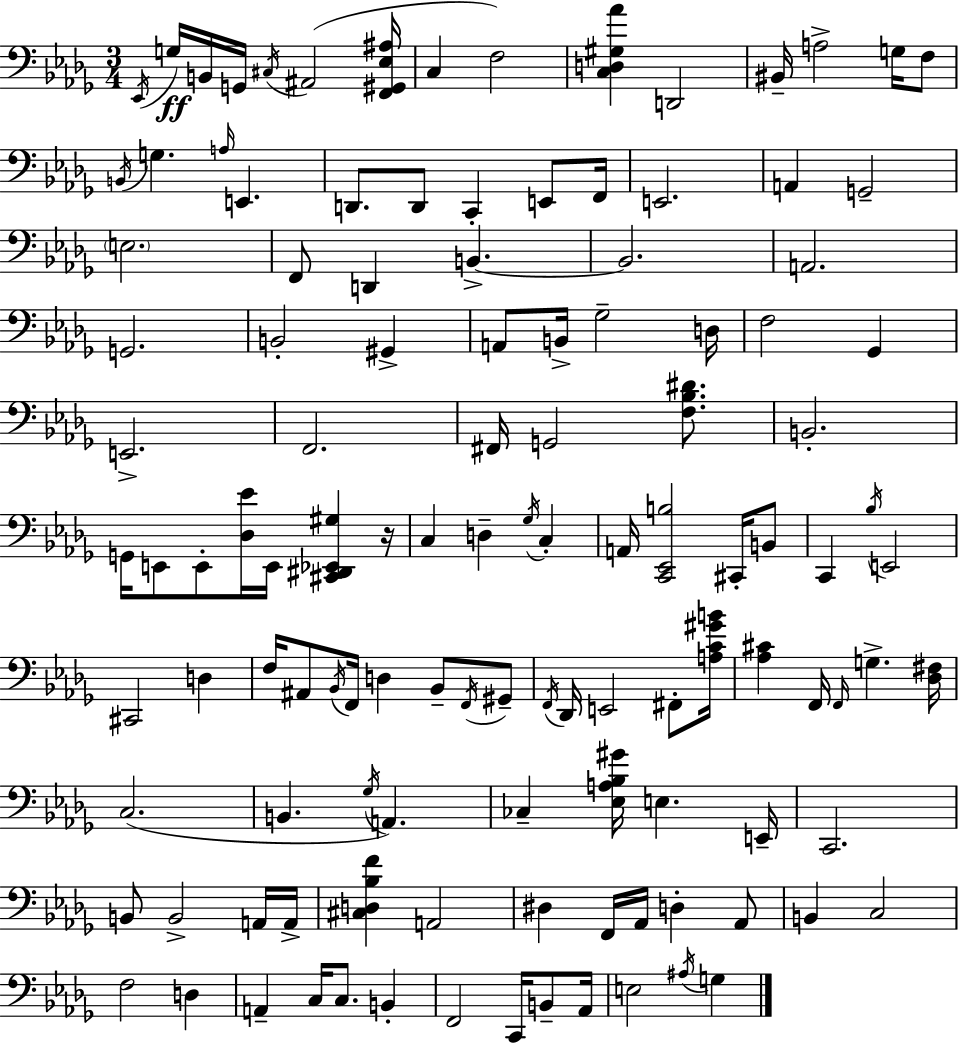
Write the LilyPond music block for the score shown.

{
  \clef bass
  \numericTimeSignature
  \time 3/4
  \key bes \minor
  \acciaccatura { ees,16 }\ff g16 b,16 g,16 \acciaccatura { cis16 } ais,2( <f, gis, ees ais>16 | c4 f2) | <c d gis aes'>4 d,2 | bis,16-- a2-> g16 f8 | \break \acciaccatura { b,16 } g4. \grace { a16 } e,4. | d,8. d,8 c,4-. e,8 f,16 | e,2. | a,4 g,2-- | \break \parenthesize e2. | f,8 d,4 b,4.->~ | b,2. | a,2. | \break g,2. | b,2-. gis,4-> | a,8 b,16-> ges2-- d16 | f2 ges,4 | \break e,2.-> | f,2. | fis,16 g,2 <f bes dis'>8. | b,2.-. | \break g,16 e,8 e,8-. <des ees'>16 e,16 <cis, dis, ees, gis>4 r16 | c4 d4-- \acciaccatura { ges16 } c4-. | a,16 <c, ees, b>2 cis,16-. b,8 | c,4 \acciaccatura { bes16 } e,2 | \break cis,2 d4 | f16 ais,8 \acciaccatura { bes,16 } f,16 d4 bes,8-- \acciaccatura { f,16 } gis,8-- | \acciaccatura { f,16 } des,16 e,2 fis,8-. <a c' gis' b'>16 | <aes cis'>4 f,16 \grace { f,16 } g4.-> <des fis>16 | \break c2.( | b,4. \acciaccatura { ges16 }) a,4. | ces4-- <ees a bes gis'>16 e4. e,16-- | c,2. | \break b,8 b,2-> a,16 a,16-> | <cis d bes f'>4 a,2 | dis4 f,16 aes,16 d4-. aes,8 | b,4 c2 | \break f2 d4 | a,4-- c16 c8. b,4-. | f,2 c,16 b,8-- aes,16 | e2 \acciaccatura { ais16 } g4 | \break \bar "|."
}